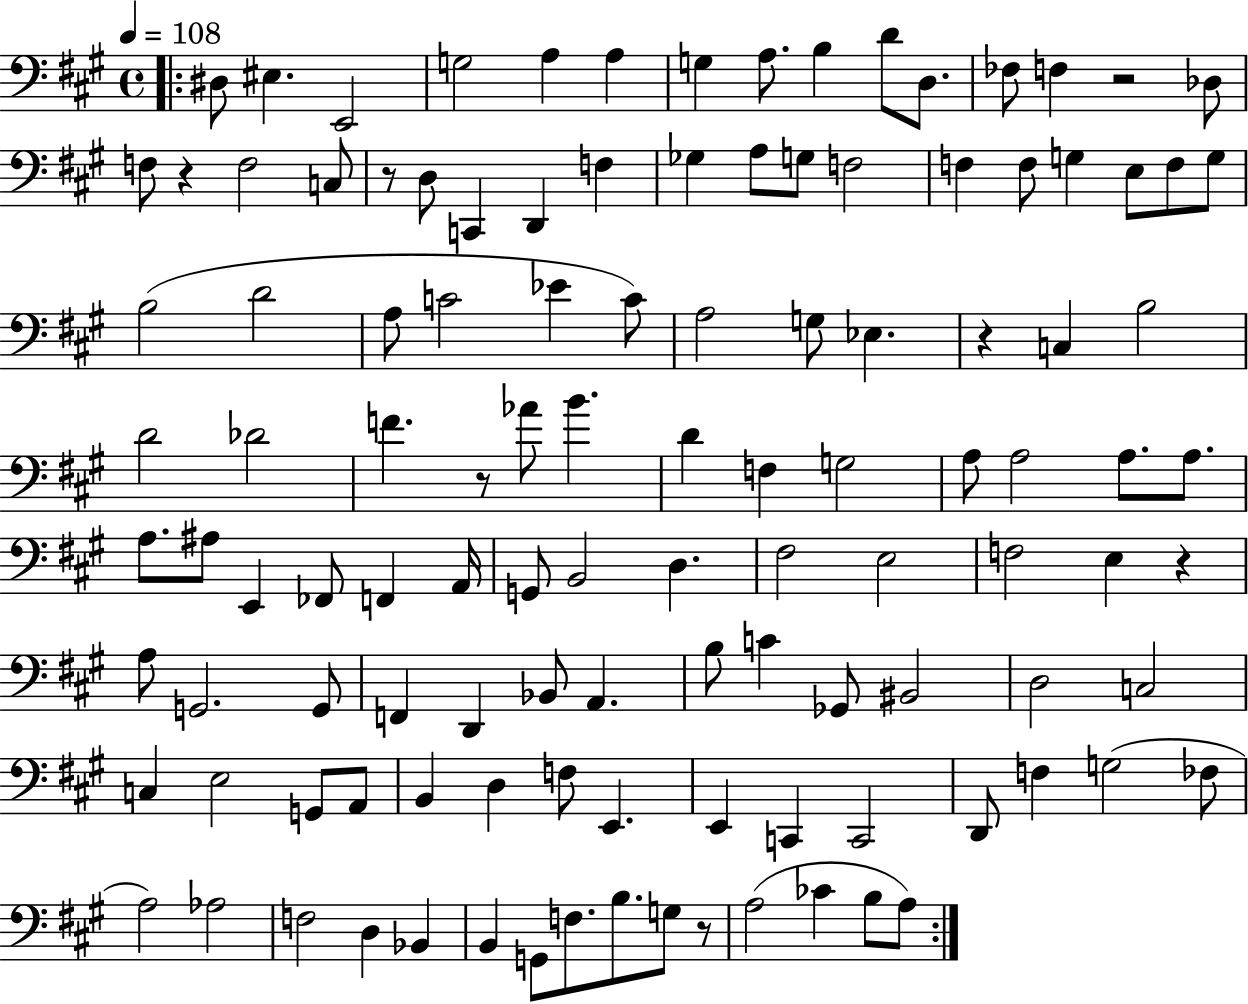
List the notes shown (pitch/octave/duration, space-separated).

D#3/e E#3/q. E2/h G3/h A3/q A3/q G3/q A3/e. B3/q D4/e D3/e. Fb3/e F3/q R/h Db3/e F3/e R/q F3/h C3/e R/e D3/e C2/q D2/q F3/q Gb3/q A3/e G3/e F3/h F3/q F3/e G3/q E3/e F3/e G3/e B3/h D4/h A3/e C4/h Eb4/q C4/e A3/h G3/e Eb3/q. R/q C3/q B3/h D4/h Db4/h F4/q. R/e Ab4/e B4/q. D4/q F3/q G3/h A3/e A3/h A3/e. A3/e. A3/e. A#3/e E2/q Fb2/e F2/q A2/s G2/e B2/h D3/q. F#3/h E3/h F3/h E3/q R/q A3/e G2/h. G2/e F2/q D2/q Bb2/e A2/q. B3/e C4/q Gb2/e B#2/h D3/h C3/h C3/q E3/h G2/e A2/e B2/q D3/q F3/e E2/q. E2/q C2/q C2/h D2/e F3/q G3/h Fb3/e A3/h Ab3/h F3/h D3/q Bb2/q B2/q G2/e F3/e. B3/e. G3/e R/e A3/h Cb4/q B3/e A3/e